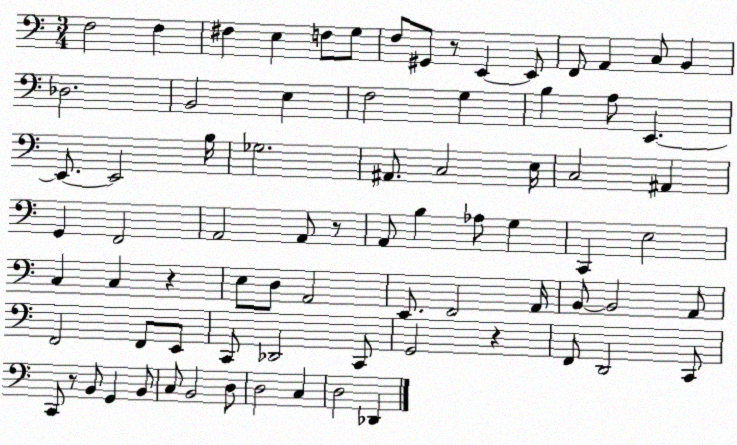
X:1
T:
M:3/4
L:1/8
K:C clef=bass
F,4 F,2 | ^F,2 E,2 =F, G, | F, ^G,, z E,,2- E,, | F,, A,,2 C, B,,2 |
_D,6 | B,,4 E,2 | F,4 G,2 | B,2 A, E,,3- |
E,,3/2- E,,4 B,/2 | _G,6 | ^A,,3/2 C,4 E,/2 | C,4 ^A,,2 |
G,,2 F,,4 | A,,4 A,, z | A,, B,2 _A, G,2 | C,,2 E,4 |
C,2 C,2 z2 | E, D, A,,4 | E,,3/2 F,,4 A,,/2 | B,,- B,,4 A,, |
F,,4 F,, E,, | C,, _D,,4 C,, | G,,4 z2 | F,, D,,4 C,, |
C,, z B,, G,,2 B,, | C, B,,4 D, | D,4 C,2 | D,4 _D,,2 |]